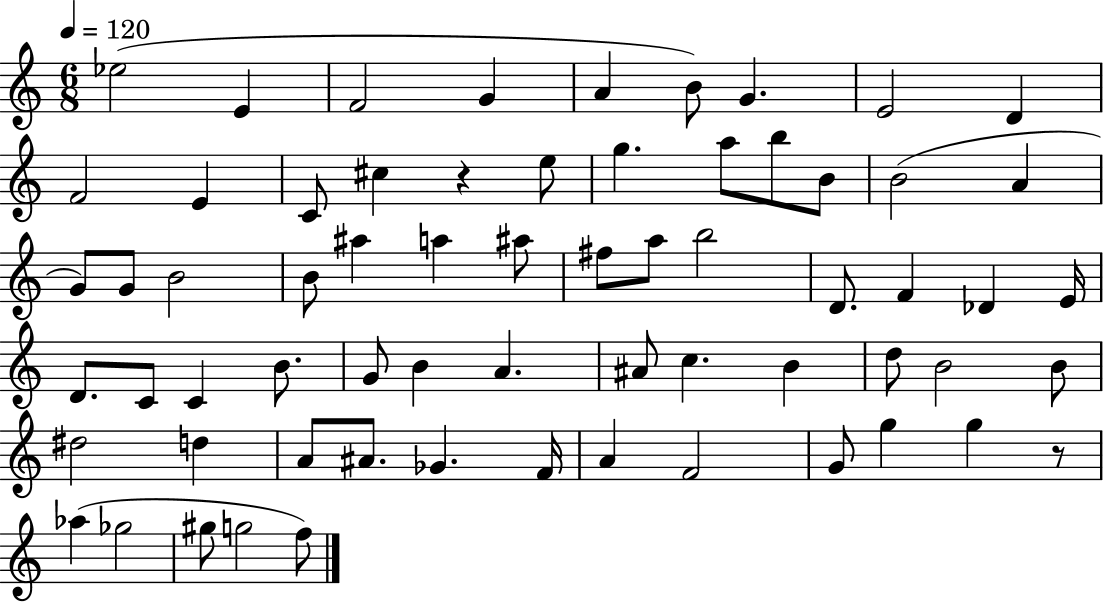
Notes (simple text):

Eb5/h E4/q F4/h G4/q A4/q B4/e G4/q. E4/h D4/q F4/h E4/q C4/e C#5/q R/q E5/e G5/q. A5/e B5/e B4/e B4/h A4/q G4/e G4/e B4/h B4/e A#5/q A5/q A#5/e F#5/e A5/e B5/h D4/e. F4/q Db4/q E4/s D4/e. C4/e C4/q B4/e. G4/e B4/q A4/q. A#4/e C5/q. B4/q D5/e B4/h B4/e D#5/h D5/q A4/e A#4/e. Gb4/q. F4/s A4/q F4/h G4/e G5/q G5/q R/e Ab5/q Gb5/h G#5/e G5/h F5/e